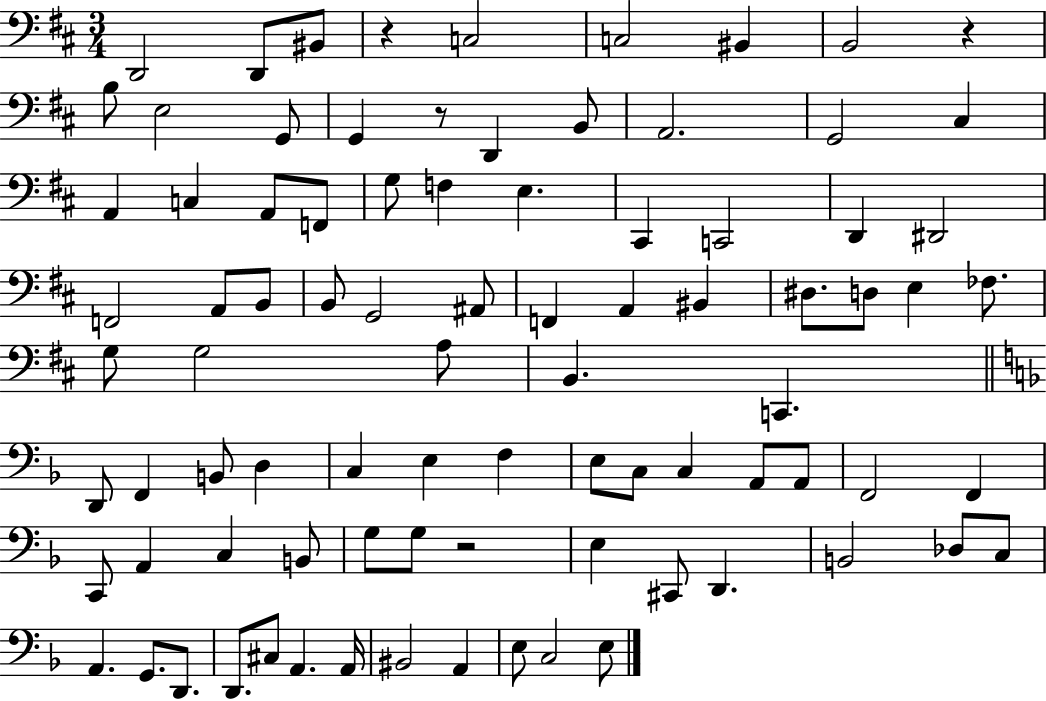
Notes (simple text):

D2/h D2/e B#2/e R/q C3/h C3/h B#2/q B2/h R/q B3/e E3/h G2/e G2/q R/e D2/q B2/e A2/h. G2/h C#3/q A2/q C3/q A2/e F2/e G3/e F3/q E3/q. C#2/q C2/h D2/q D#2/h F2/h A2/e B2/e B2/e G2/h A#2/e F2/q A2/q B#2/q D#3/e. D3/e E3/q Fb3/e. G3/e G3/h A3/e B2/q. C2/q. D2/e F2/q B2/e D3/q C3/q E3/q F3/q E3/e C3/e C3/q A2/e A2/e F2/h F2/q C2/e A2/q C3/q B2/e G3/e G3/e R/h E3/q C#2/e D2/q. B2/h Db3/e C3/e A2/q. G2/e. D2/e. D2/e. C#3/e A2/q. A2/s B#2/h A2/q E3/e C3/h E3/e